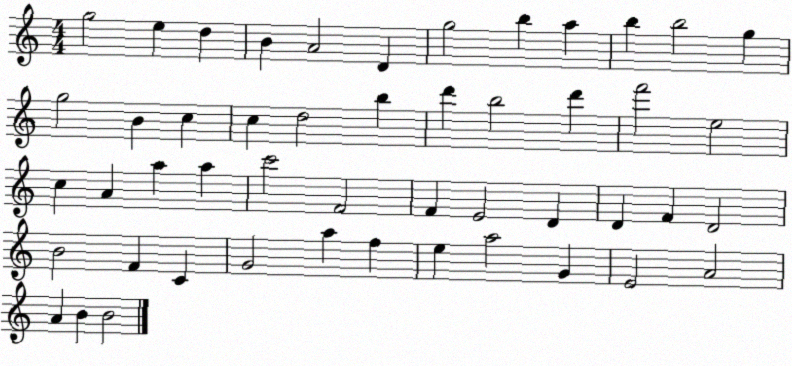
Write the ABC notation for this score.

X:1
T:
M:4/4
L:1/8
K:C
g4 e2 d2 | B2 A4 D2 | g4 b2 a2 | b2 b4 g2 |
g4 B2 c2 | c2 d4 b2 | d'2 b4 d'2 | f'4 e4 |
c2 A2 a2 a2 | c'4 F4 | F2 E4 D2 | D2 F2 D4 |
B4 F2 C2 | G4 a2 f2 | e2 a4 G2 | E4 A4 |
A2 B2 B4 |]